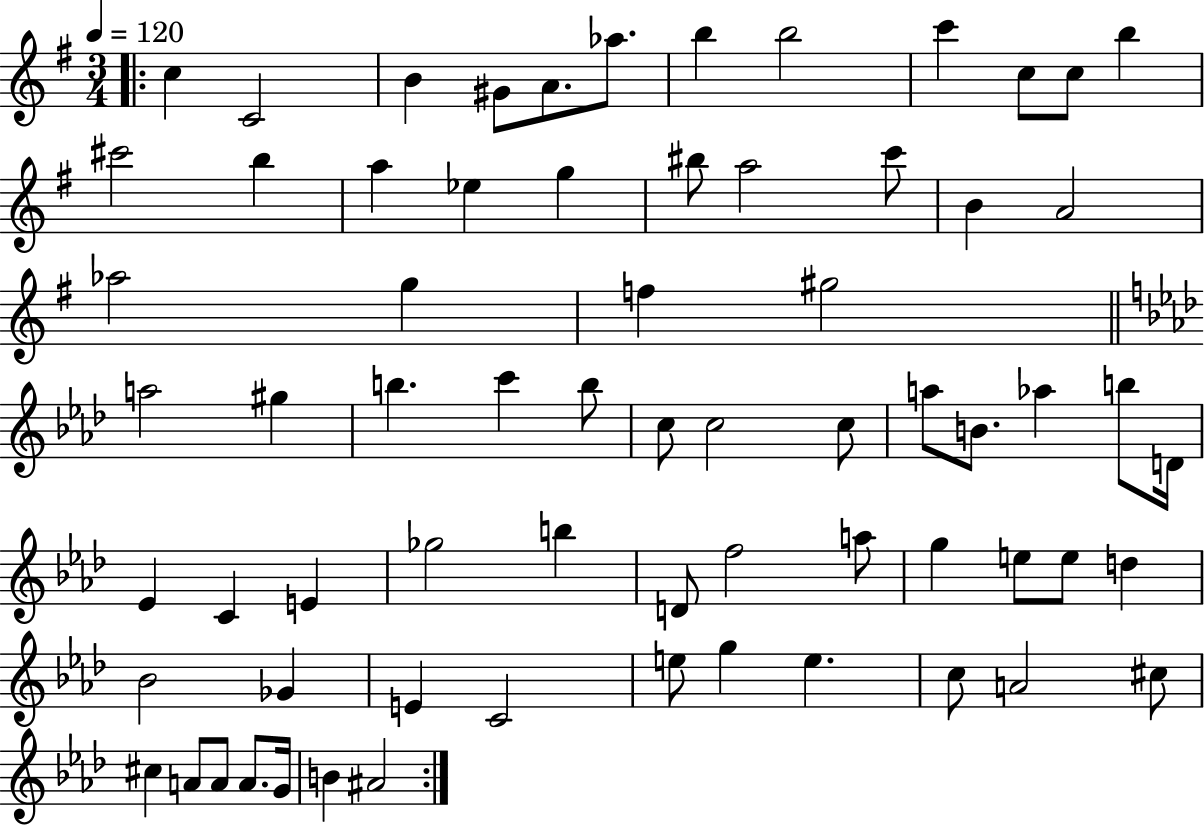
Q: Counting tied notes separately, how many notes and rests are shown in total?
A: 68